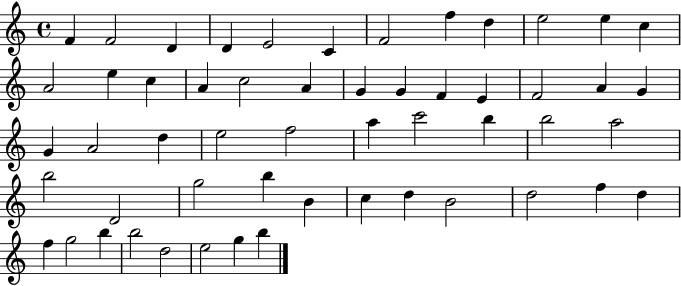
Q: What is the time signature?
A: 4/4